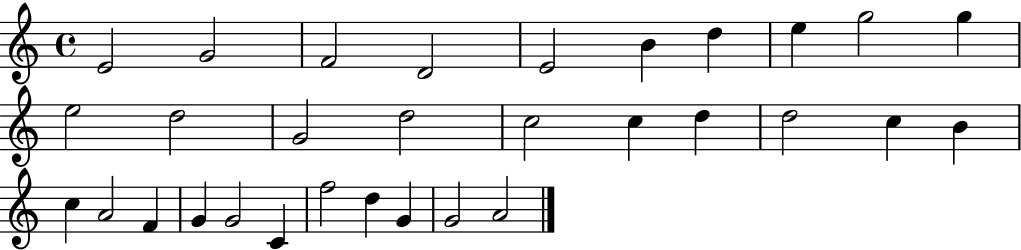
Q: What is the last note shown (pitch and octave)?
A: A4